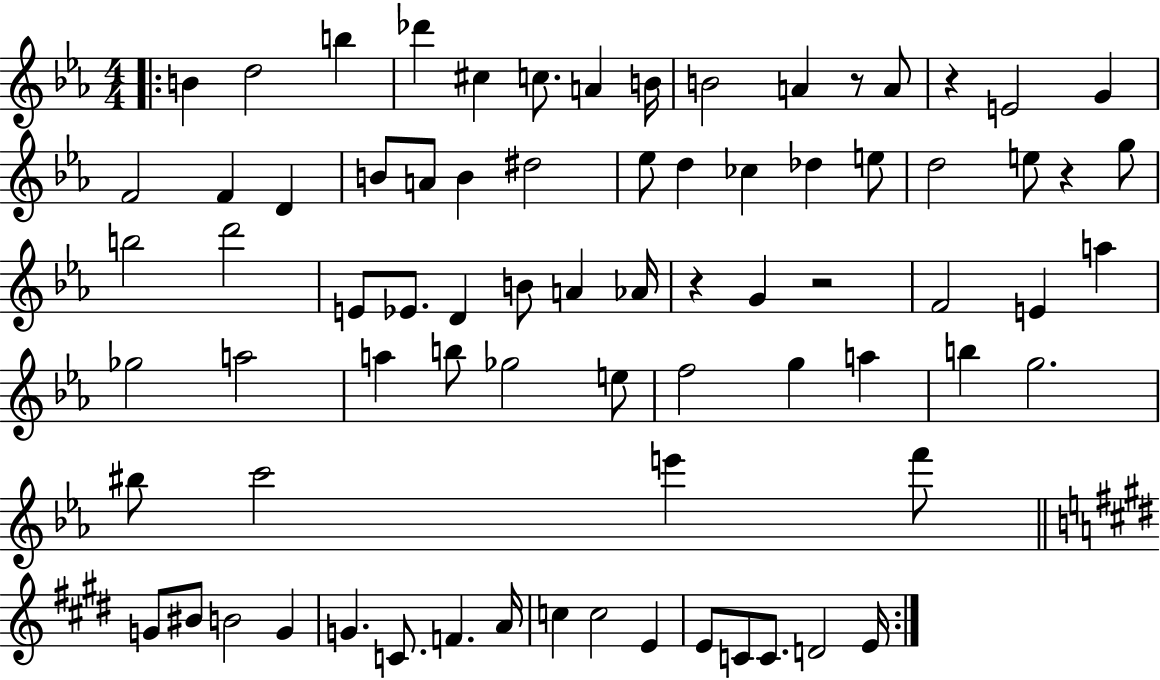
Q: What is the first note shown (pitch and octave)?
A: B4